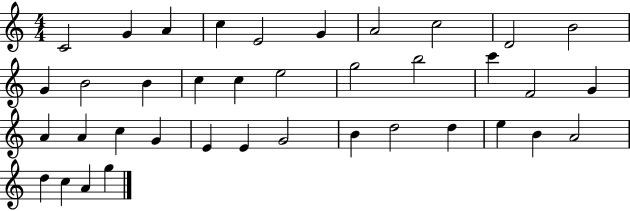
{
  \clef treble
  \numericTimeSignature
  \time 4/4
  \key c \major
  c'2 g'4 a'4 | c''4 e'2 g'4 | a'2 c''2 | d'2 b'2 | \break g'4 b'2 b'4 | c''4 c''4 e''2 | g''2 b''2 | c'''4 f'2 g'4 | \break a'4 a'4 c''4 g'4 | e'4 e'4 g'2 | b'4 d''2 d''4 | e''4 b'4 a'2 | \break d''4 c''4 a'4 g''4 | \bar "|."
}